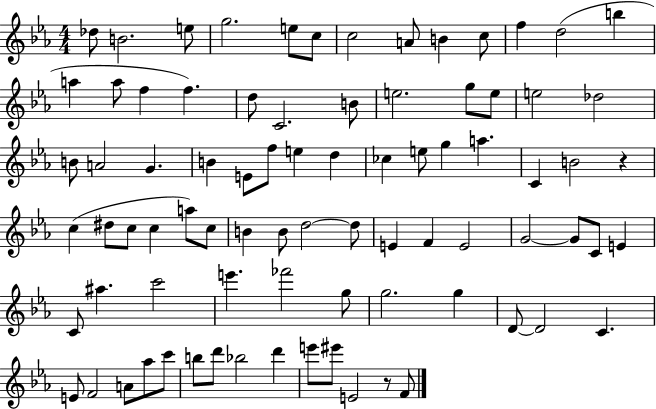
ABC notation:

X:1
T:
M:4/4
L:1/8
K:Eb
_d =B6 =e | g6 =e c | c4 =A =B2 c | f2 (d4 =b2 |
=a2 =a f2 f3) | d C6 =B | =e6 g =e | =e4 _d4 |
=B =A4 G3 | =B2 =E f =e2 d2 | _c2 =e g2 =a3 | C2 =B4 z2 |
(c2 ^d c c2 =a) c | =B2 =B d4- d | =E2 F2 =E4 | G4- G C =E2 |
C ^a3 c'4 | =e'3 _f'4 g | g6 g2 | D- D4 C3 |
=E F4 =A _a c' | =b d' _b4 d'2 | =e' ^e' =E4 z F |]